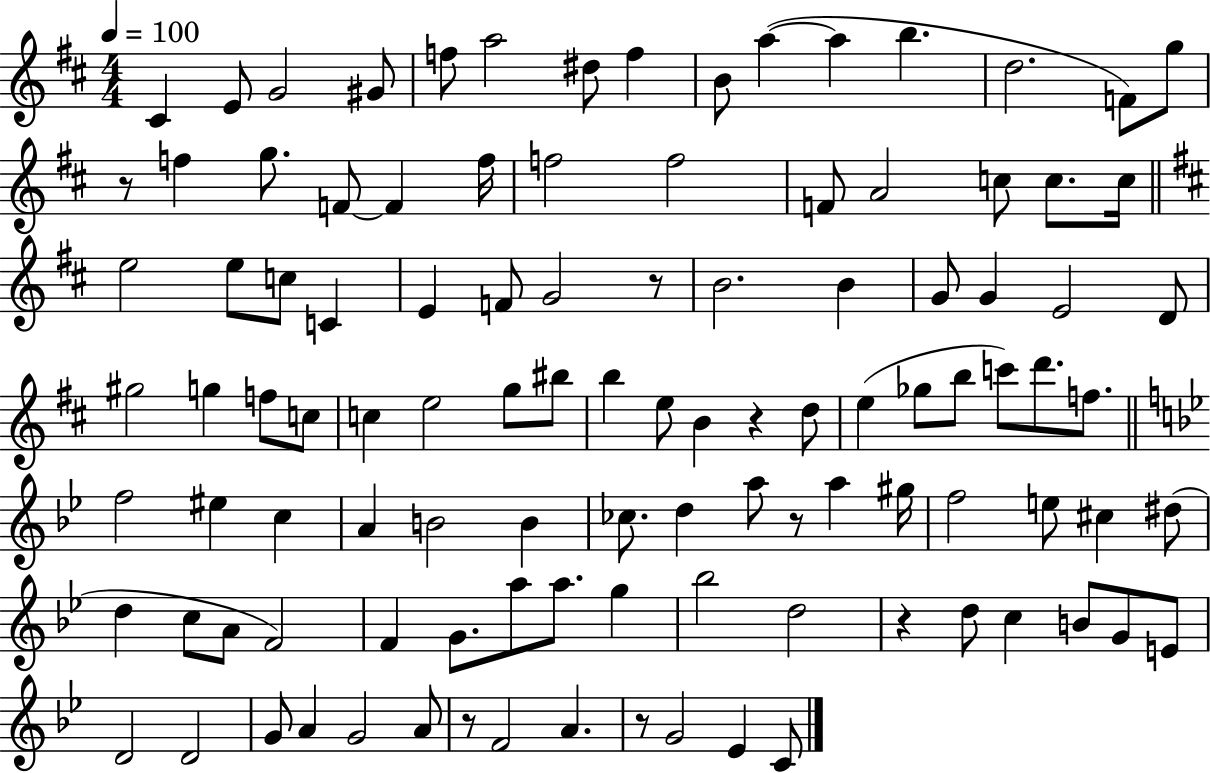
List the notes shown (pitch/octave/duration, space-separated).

C#4/q E4/e G4/h G#4/e F5/e A5/h D#5/e F5/q B4/e A5/q A5/q B5/q. D5/h. F4/e G5/e R/e F5/q G5/e. F4/e F4/q F5/s F5/h F5/h F4/e A4/h C5/e C5/e. C5/s E5/h E5/e C5/e C4/q E4/q F4/e G4/h R/e B4/h. B4/q G4/e G4/q E4/h D4/e G#5/h G5/q F5/e C5/e C5/q E5/h G5/e B#5/e B5/q E5/e B4/q R/q D5/e E5/q Gb5/e B5/e C6/e D6/e. F5/e. F5/h E#5/q C5/q A4/q B4/h B4/q Cb5/e. D5/q A5/e R/e A5/q G#5/s F5/h E5/e C#5/q D#5/e D5/q C5/e A4/e F4/h F4/q G4/e. A5/e A5/e. G5/q Bb5/h D5/h R/q D5/e C5/q B4/e G4/e E4/e D4/h D4/h G4/e A4/q G4/h A4/e R/e F4/h A4/q. R/e G4/h Eb4/q C4/e